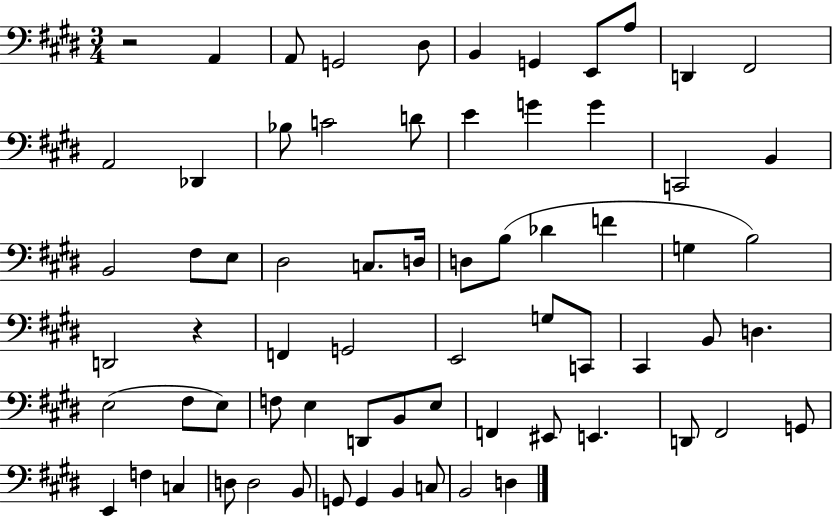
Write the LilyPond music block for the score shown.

{
  \clef bass
  \numericTimeSignature
  \time 3/4
  \key e \major
  r2 a,4 | a,8 g,2 dis8 | b,4 g,4 e,8 a8 | d,4 fis,2 | \break a,2 des,4 | bes8 c'2 d'8 | e'4 g'4 g'4 | c,2 b,4 | \break b,2 fis8 e8 | dis2 c8. d16 | d8 b8( des'4 f'4 | g4 b2) | \break d,2 r4 | f,4 g,2 | e,2 g8 c,8 | cis,4 b,8 d4. | \break e2( fis8 e8) | f8 e4 d,8 b,8 e8 | f,4 eis,8 e,4. | d,8 fis,2 g,8 | \break e,4 f4 c4 | d8 d2 b,8 | g,8 g,4 b,4 c8 | b,2 d4 | \break \bar "|."
}